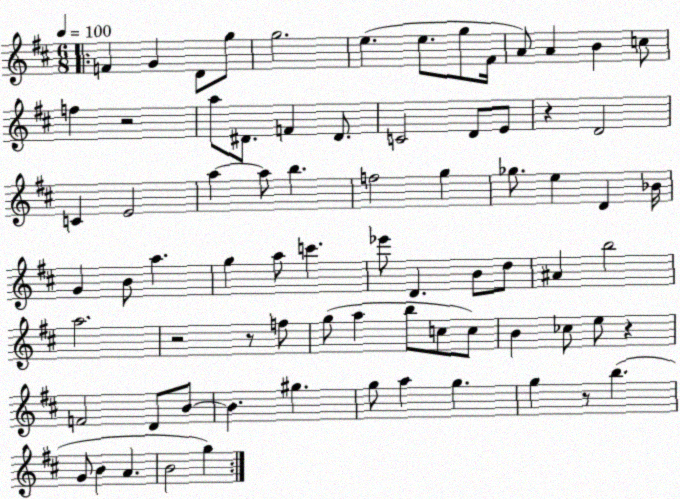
X:1
T:
M:6/8
L:1/8
Q:1/4=100
K:D
|: =F2 G2 D g | g6 | (e3 e3/2 g F/2 | A) A2 B2 =c |
=f2 z4 | a ^D3/2 =F2 ^D3/2 | =C4 D E | z2 D4 |
=C2 E4 | a2- a b3 | =f4 g2 | _g3/2 e2 D2 _B/2 |
G2 B a3 | g2 a =c'3 | _e' D3 B d | ^A2 b4 |
a6 | z4 z =f | (g a2 b =c =c) | B2 _c e z2 |
=F4 D B- | B3 ^g3 | g a2 g3 | g2 z (b3 |
G B2 A3 | B4 g2) :|